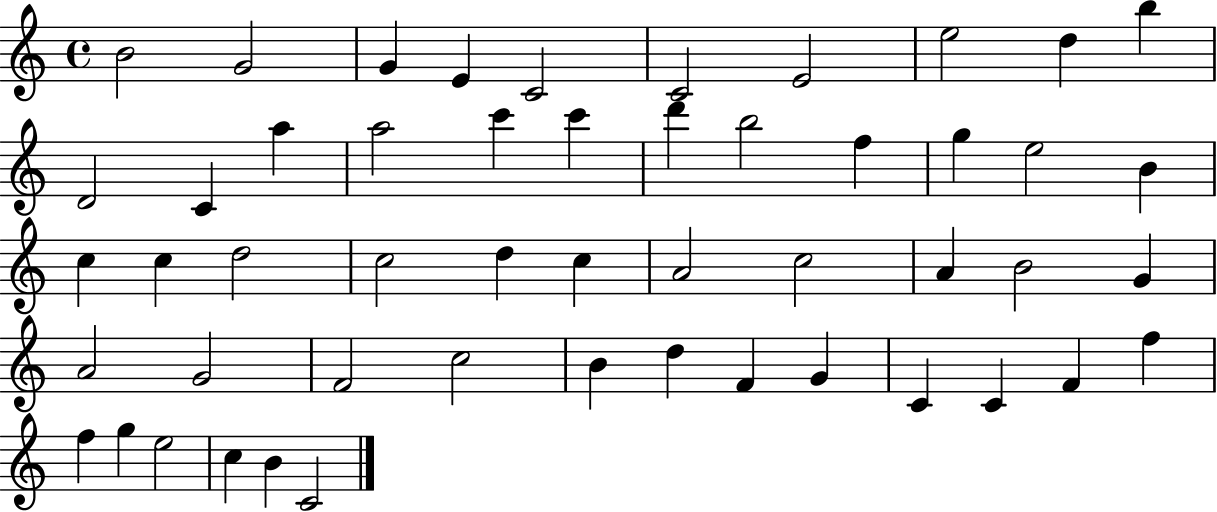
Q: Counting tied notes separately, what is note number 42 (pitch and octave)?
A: C4